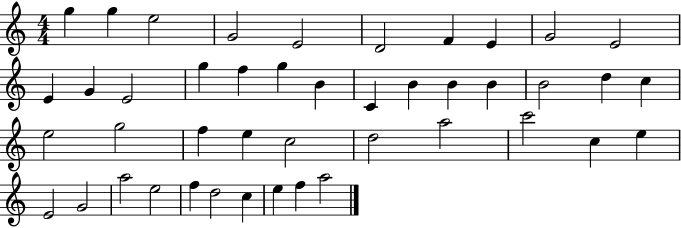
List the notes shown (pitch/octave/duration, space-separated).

G5/q G5/q E5/h G4/h E4/h D4/h F4/q E4/q G4/h E4/h E4/q G4/q E4/h G5/q F5/q G5/q B4/q C4/q B4/q B4/q B4/q B4/h D5/q C5/q E5/h G5/h F5/q E5/q C5/h D5/h A5/h C6/h C5/q E5/q E4/h G4/h A5/h E5/h F5/q D5/h C5/q E5/q F5/q A5/h